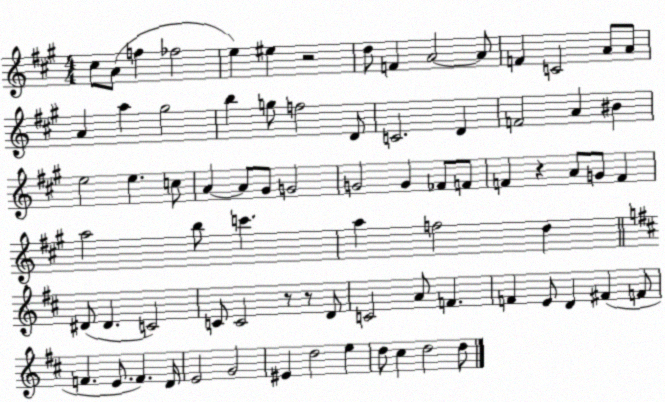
X:1
T:
M:4/4
L:1/8
K:A
c (A =f2 _f4 | e2) ^e2 z4 | d =F2 A4- A | =F2 =C4 A A |
A2 a2 g4 | b2 =g =f4 D | =C6 D2 | =F4 A2 ^B2 |
e4 e3 =c | A2- A G =G4 | =G4 =G2 _F =F | =F2 z2 A =G =F2 |
a4 b =c'3 | a2 =f4 d2 ||
K:D
(^D ^D3 =C4) | =C =C4 z z D | =C4 A =F3 | =F2 E D2 (^F2 =F |
=F3 E3/2 =F3) D/2 | E4 G4 | ^E2 d4 =e2 | d c2 d4 d |]